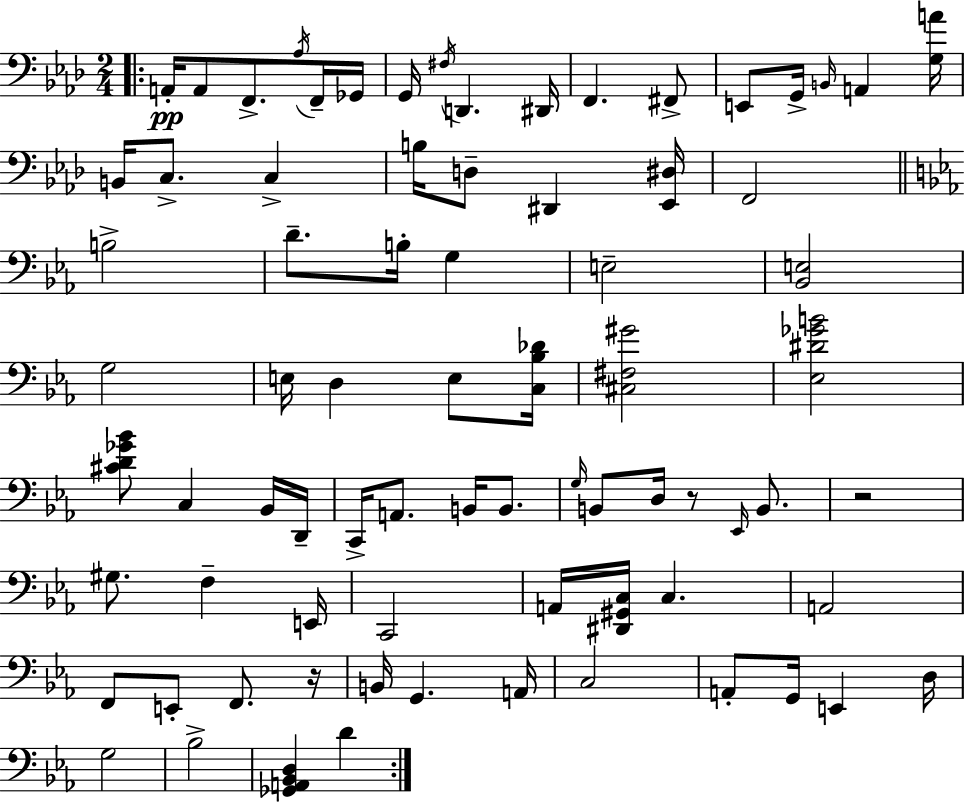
A2/s A2/e F2/e. {Ab3/s} F2/s Gb2/s G2/s {F#3/s} D2/q. D#2/s F2/q. F#2/e E2/e G2/s {B2/s} A2/q [G3,A4]/s B2/s C3/e. C3/q B3/s D3/e D#2/q [Eb2,D#3]/s F2/h B3/h D4/e. B3/s G3/q E3/h [Bb2,E3]/h G3/h E3/s D3/q E3/e [C3,Bb3,Db4]/s [C#3,F#3,G#4]/h [Eb3,D#4,Gb4,B4]/h [C#4,D4,Gb4,Bb4]/e C3/q Bb2/s D2/s C2/s A2/e. B2/s B2/e. {G3/s} B2/e D3/s R/e {Eb2/s} B2/e. R/h G#3/e. F3/q E2/s C2/h A2/s [D#2,G#2,C3]/s C3/q. A2/h F2/e E2/e F2/e. R/s B2/s G2/q. A2/s C3/h A2/e G2/s E2/q D3/s G3/h Bb3/h [Gb2,A2,Bb2,D3]/q D4/q